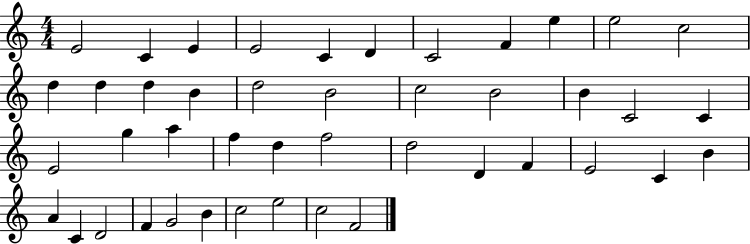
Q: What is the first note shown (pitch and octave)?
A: E4